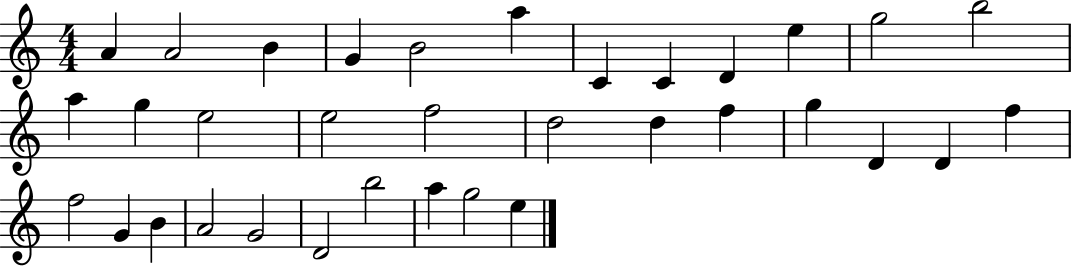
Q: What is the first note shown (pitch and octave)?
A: A4